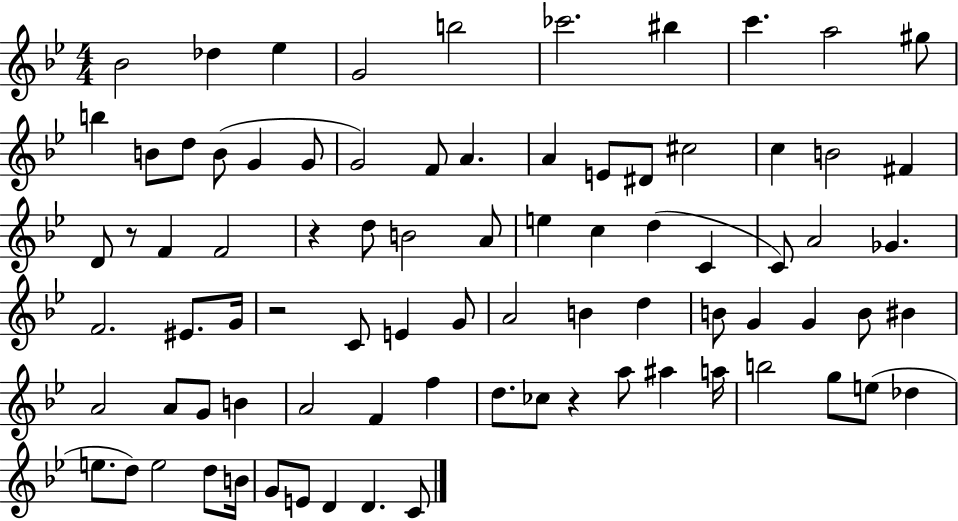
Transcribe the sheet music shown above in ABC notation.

X:1
T:
M:4/4
L:1/8
K:Bb
B4 _d2 e2 | G4 =b4 | _c'6 ^b2 | c'3 a4 ^g |
=b2 =B d (=B G2 G | G4) F A3 | A2 =E ^D ^c4 | c2 =B4 ^F2 |
D z F2 F4 | z2 d =B4 A | =e2 c2 (d2 C2 | C) A4 _G3 |
F6 ^E3/2 G/2 | z4 C =E2 G | A4 =B2 d2 | =B G2 G2 =B ^B2 |
A4 A G =B2 | A4 F2 f2 | d3/2 _c z2 a ^a2 =a/2 | =b4 g (=e _d2 |
=e3/2 d) =e4 d =B/2 | G =E D2 D3 C |]